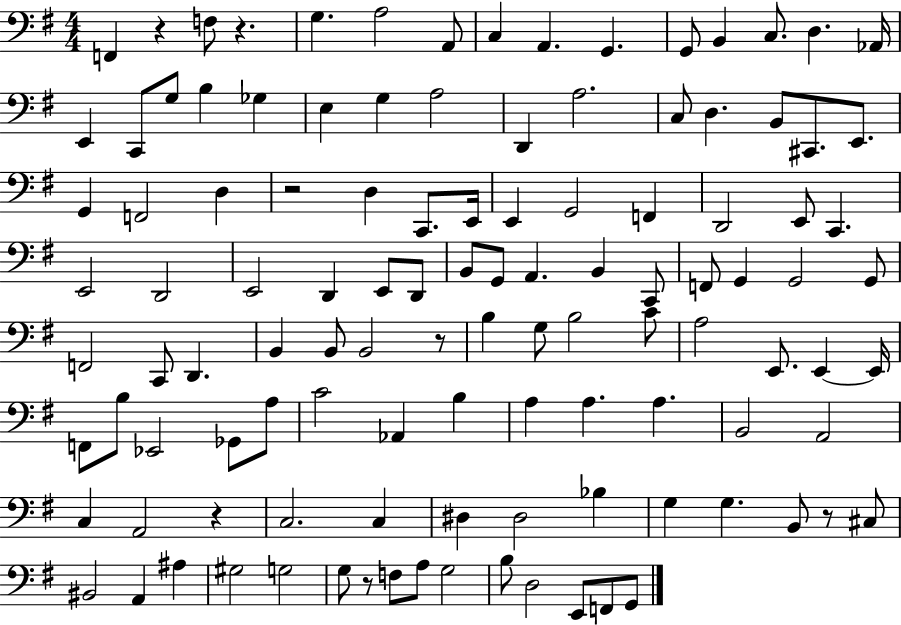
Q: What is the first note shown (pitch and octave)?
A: F2